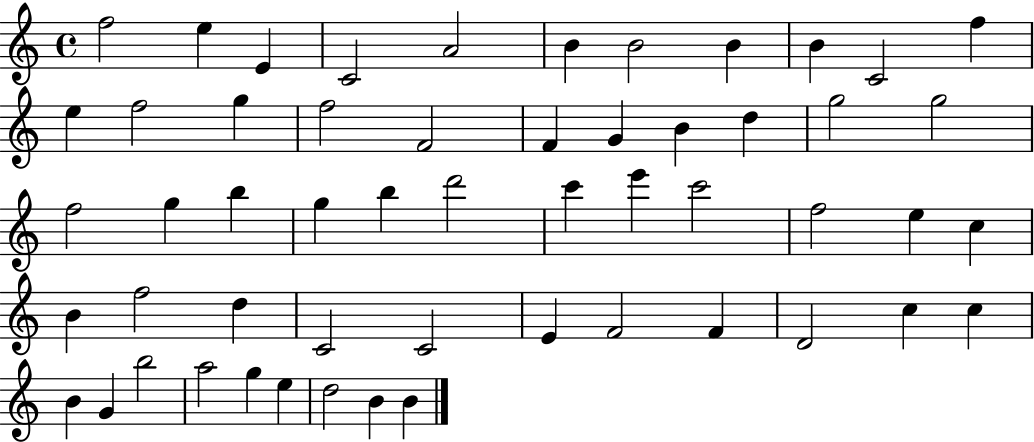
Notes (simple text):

F5/h E5/q E4/q C4/h A4/h B4/q B4/h B4/q B4/q C4/h F5/q E5/q F5/h G5/q F5/h F4/h F4/q G4/q B4/q D5/q G5/h G5/h F5/h G5/q B5/q G5/q B5/q D6/h C6/q E6/q C6/h F5/h E5/q C5/q B4/q F5/h D5/q C4/h C4/h E4/q F4/h F4/q D4/h C5/q C5/q B4/q G4/q B5/h A5/h G5/q E5/q D5/h B4/q B4/q